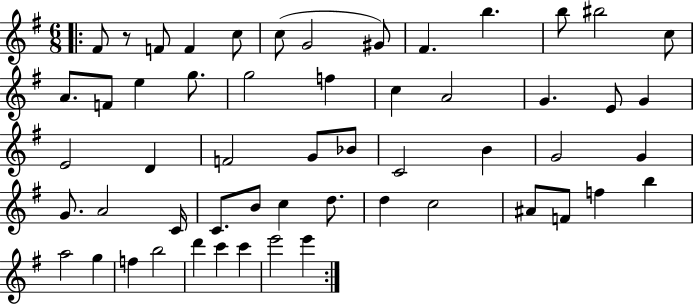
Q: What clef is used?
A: treble